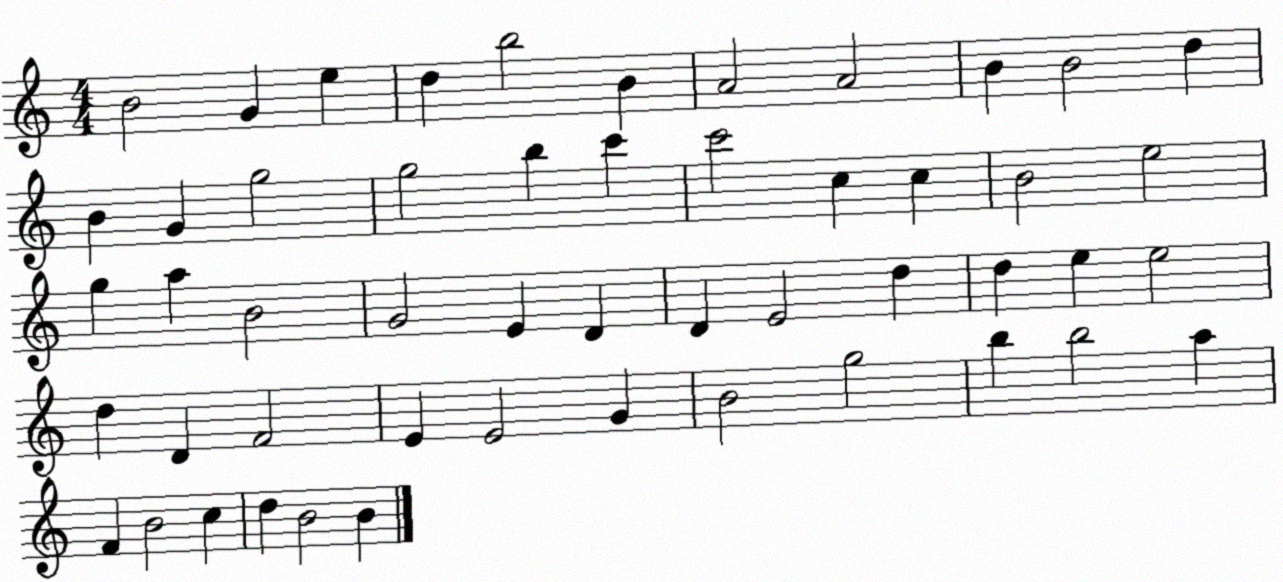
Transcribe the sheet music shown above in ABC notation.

X:1
T:
M:4/4
L:1/8
K:C
B4 G2 e2 | d2 b4 B2 | A4 A4 | B2 B4 d2 |
B2 G2 g4 | g4 b2 c'2 | c'4 c2 c2 | B4 e4 |
g2 a2 B4 | G4 E2 D2 | D2 E4 d2 | d2 e2 e4 |
d2 D2 F4 | E2 E4 G2 | B4 g4 | b2 b4 a2 |
F2 B4 c2 | d2 B4 B2 |]